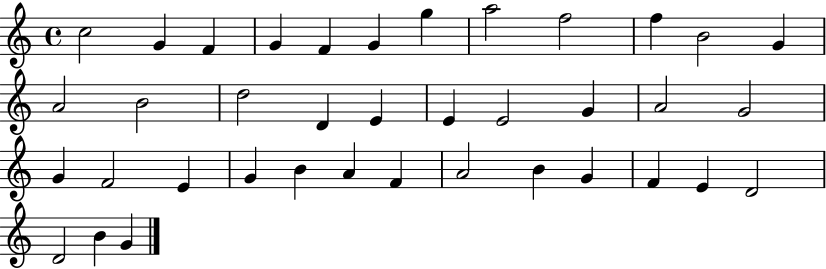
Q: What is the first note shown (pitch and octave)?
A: C5